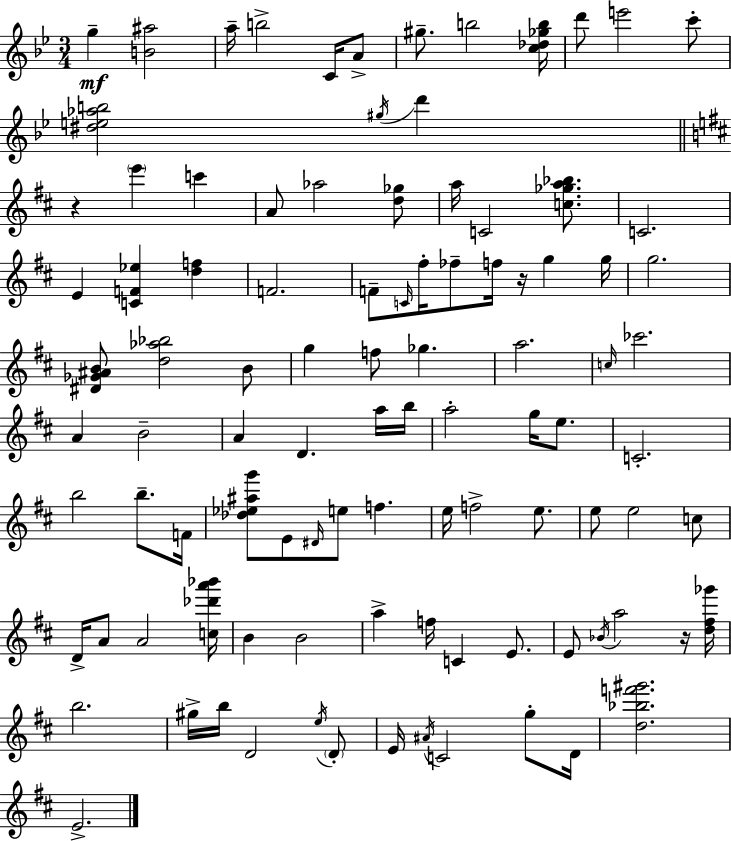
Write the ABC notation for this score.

X:1
T:
M:3/4
L:1/8
K:Gm
!mf!!tenuto!g2 [=B^a]4 | !tenuto!a/2 !accent!=b4 C/2 !accent!A | !tenuto!^g3/2 =b4 [c_d_g=b]/2 | d' =e'4 .c' |
[^d=e_a=b]4 {/^g/2} =d'2 ||
K:Bm
z2 e'2 =c'2 | A _a4 [d_g] | a/2 =C4 [=c_ga_b]3/2 | =C6 |
E2 [=C=F_e]2 [d=f]2 | =F6 | !tenuto!=F {=C/2} .^f/2 !tenuto!_f =f/2 z/2 g2 g/2 | g6 |
[^D_G^AB] [=d_a_b]4 =B | g2 =f _g3 | a6 | {=c/2} _c'6 |
A2 !tenuto!B4 | A2 D3 a/2 b/2 | .a4 g/2 e3/2 | .=C6 |
b4 !tenuto!b3/2 =F/2 | [_d_e^ag'] =E {^D/2} =e =f3 | e/2 !accent!=f4 e3/2 | e e4 =c |
!accent!D/2 A A4 [=c_d'a'_b']/2 | B2 B4 | !accent!a2 =f/2 =C2 E3/2 | E {/_B/2} a4 z/2 [df_g']/2 |
b6 | !accent!^g/2 b/2 D4 {/e/2} .D | E/2 {/^A/2} =C4 .g D/2 | [d_b=f'^g']6 |
!accent!E6 |]